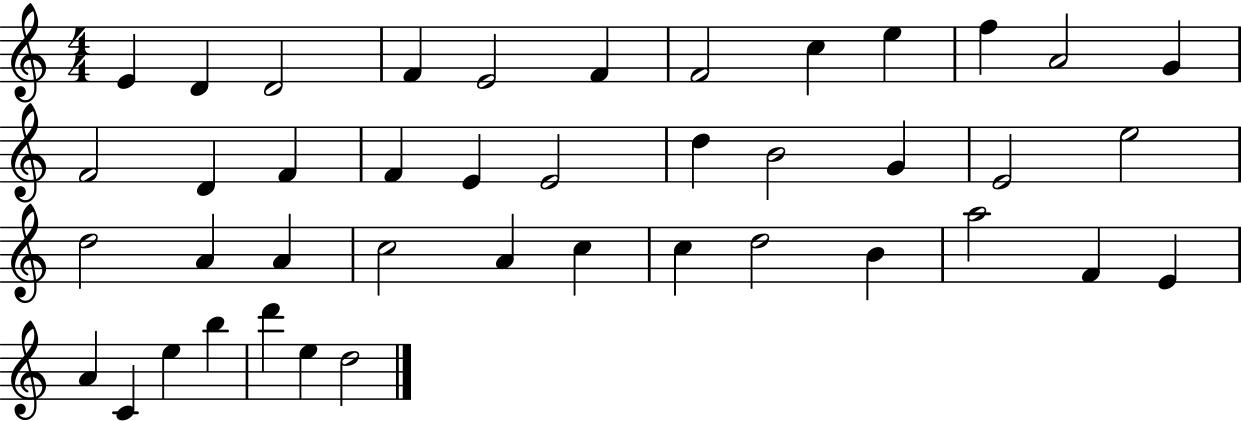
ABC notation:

X:1
T:
M:4/4
L:1/8
K:C
E2 D2 D4 | F2 E4 F2 | F4 c2 e2 | f2 A4 G2 |
F4 D2 F2 | F2 E2 E4 | d2 B4 G2 | E4 e4 |
d4 A2 A2 | c4 A2 c2 | c2 d4 B2 | a4 F2 E2 |
A2 C2 e2 b2 | d'2 e2 d4 |]